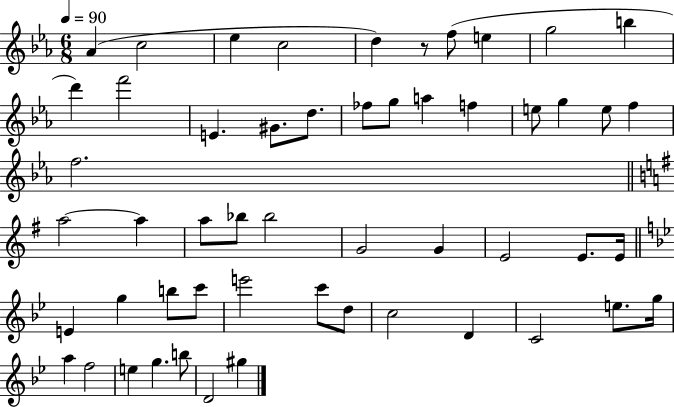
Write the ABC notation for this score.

X:1
T:
M:6/8
L:1/8
Q:1/4=90
K:Eb
(A2 c4 | e2 c4 | d2) z (f =e2 | g4 =b2 |
d'2) f'4 | =E3 ^G3/2 d3/2 | _f g =a2 =f2 | =e g2 =e f2 |
f6 ||
K:G
a4- a2 | a _b _b4 | G4 G2 | E4 E3/2 E/2 ||
K:Bb
=E2 g2 =b c' | =e'4 c' d | c4 D2 | C4 =e3/2 g/2 |
a2 f4 | =e2 g3 =b | D4 ^g2 |]